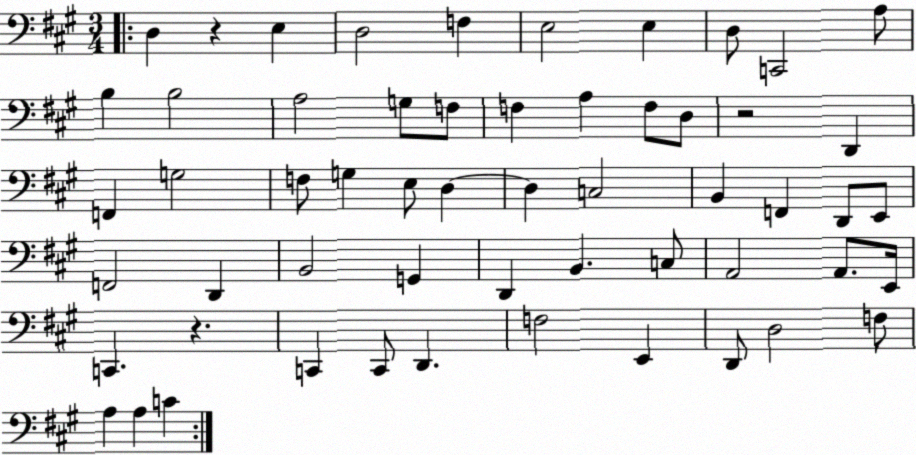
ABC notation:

X:1
T:
M:3/4
L:1/8
K:A clef=bass
|: D,2 z2 E,2 | D,4 =F,2 | E,4 E,2 | D, =C,,4 A, |
B,2 B,4 | A,4 =G, =F, | =F,2 A,2 =F, D, | z4 D,,2 |
=F,,2 =G,4 | =F, =G,2 E, D,2- | D,2 =C,4 | B,,2 =F,,2 D,, E,, |
=F,,4 D,,2 | B,,4 =G,,2 | D,,2 B,,3 =C, | A,,4 A,,3/2 E,,/2 |
=C,,3 z3 | =C,,2 =C,, D,,3 | =F,4 E,,2 | D,, D,4 =F, |
A,2 A,2 =C2 :|